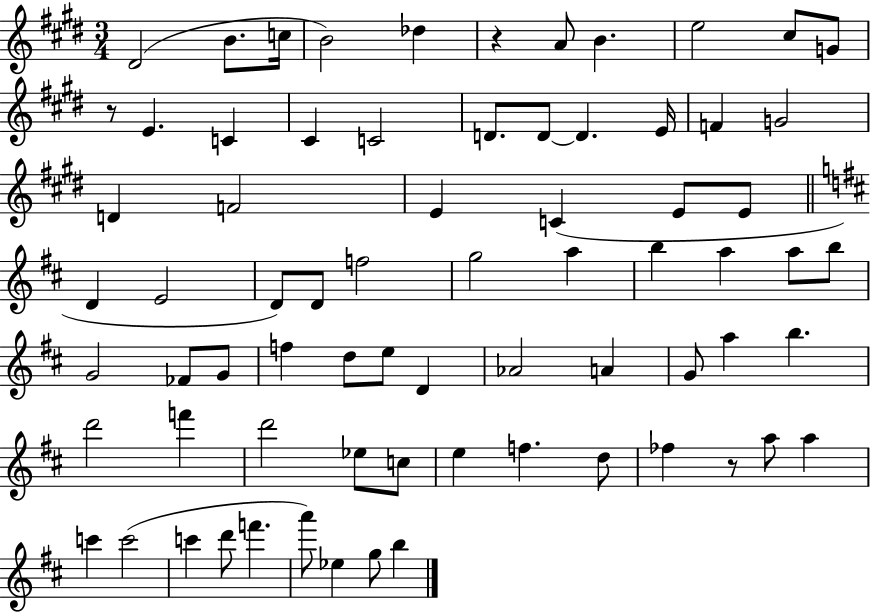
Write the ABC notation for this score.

X:1
T:
M:3/4
L:1/8
K:E
(D4 B3/2 =c/2 | B4) _d2 | z2 A B3 | e4 c =G |
z E3 =C2 | C2 =C4 | =D3/2 =D- =D3 E/2 | =F2 =G4 |
=D2 =F4 | E2 (=C2 E E ||
K:Bm
D2 E4 | D) D =f4 | g4 a2 | b2 a2 a b |
G4 _F G | =f2 d e D2 | _A4 =A2 | G a2 b3 |
d'4 =f'2 | d'4 _e =c | e2 =f3 d | _f2 z a a2 |
=c'2 (=c'4 | =c'2 d' =f'3 | a') _e2 g b2 |]